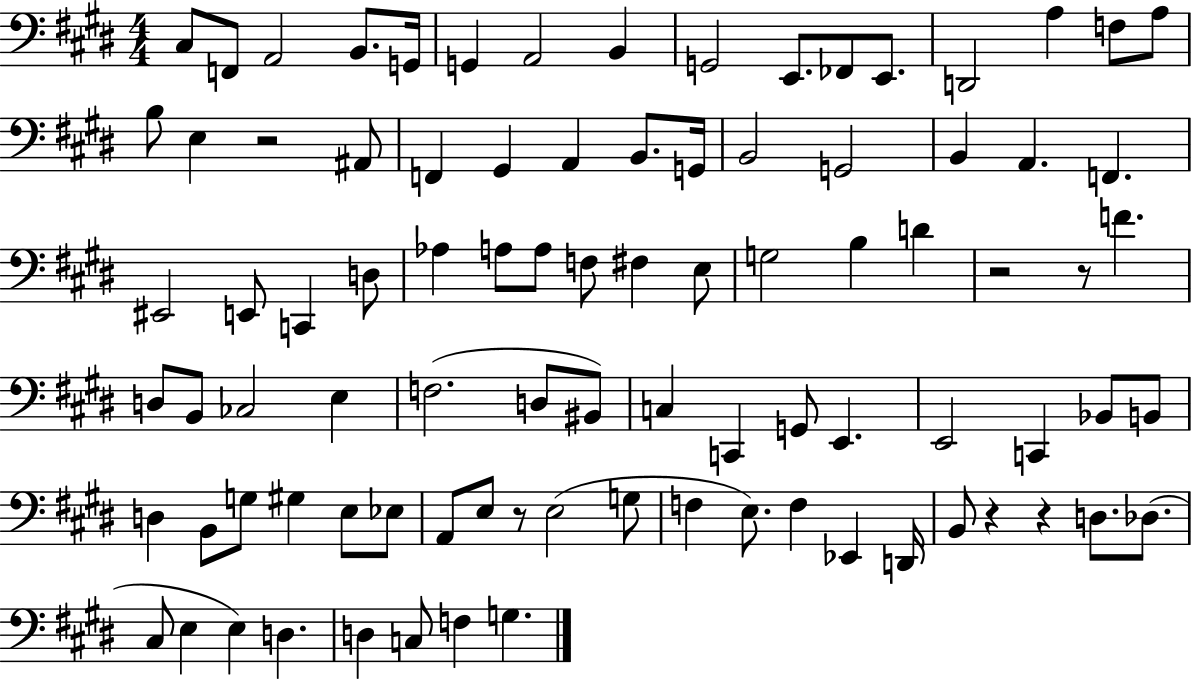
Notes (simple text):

C#3/e F2/e A2/h B2/e. G2/s G2/q A2/h B2/q G2/h E2/e. Fb2/e E2/e. D2/h A3/q F3/e A3/e B3/e E3/q R/h A#2/e F2/q G#2/q A2/q B2/e. G2/s B2/h G2/h B2/q A2/q. F2/q. E#2/h E2/e C2/q D3/e Ab3/q A3/e A3/e F3/e F#3/q E3/e G3/h B3/q D4/q R/h R/e F4/q. D3/e B2/e Cb3/h E3/q F3/h. D3/e B#2/e C3/q C2/q G2/e E2/q. E2/h C2/q Bb2/e B2/e D3/q B2/e G3/e G#3/q E3/e Eb3/e A2/e E3/e R/e E3/h G3/e F3/q E3/e. F3/q Eb2/q D2/s B2/e R/q R/q D3/e. Db3/e. C#3/e E3/q E3/q D3/q. D3/q C3/e F3/q G3/q.